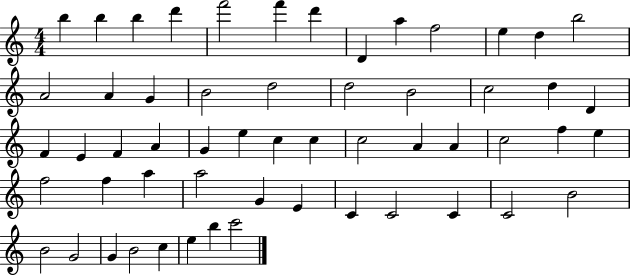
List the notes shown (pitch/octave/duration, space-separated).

B5/q B5/q B5/q D6/q F6/h F6/q D6/q D4/q A5/q F5/h E5/q D5/q B5/h A4/h A4/q G4/q B4/h D5/h D5/h B4/h C5/h D5/q D4/q F4/q E4/q F4/q A4/q G4/q E5/q C5/q C5/q C5/h A4/q A4/q C5/h F5/q E5/q F5/h F5/q A5/q A5/h G4/q E4/q C4/q C4/h C4/q C4/h B4/h B4/h G4/h G4/q B4/h C5/q E5/q B5/q C6/h